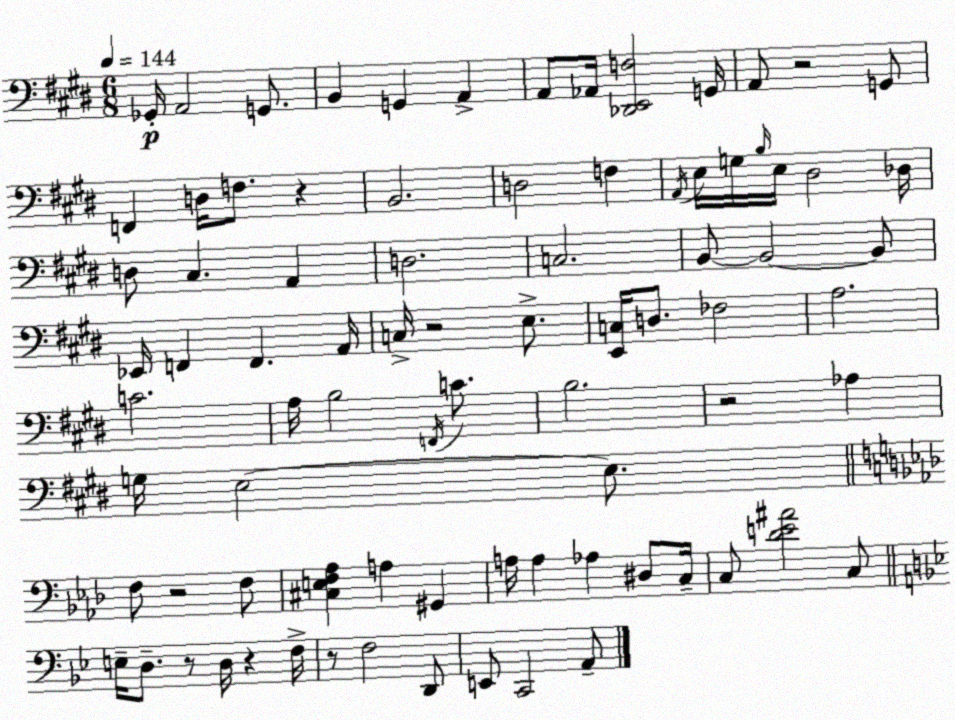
X:1
T:
M:6/8
L:1/8
Q:1/4=144
K:E clef=bass
!p!._G,,/2 A,,4 =G,,3/2 | B,,2 =G,,2 !accent!A,,2 | A,, _A,,/2 [_D,,E,,=F,]4 =G,,/2 | A,, z4 =G,, |
=F,,2 =D,/2 =F,3/2 z2 | B,,6 | =D,4 =F,2 | {/A,,/2} E,/2 =G,/2 {B,/2} E,/2 D,4 _D,/2 |
=D, C,3 A,,2 | =D,6 | =C,6 | B,,- B,,4- B,, |
_E,,/2 =F,,2 =F,,3 A,,/2 | !accent!=C,/2 z4 !accent!E,3/2 | [E,,=C,]/2 =D,3/2 _F,4 | A,6 |
=C6 | A,/2 B,4 {/=F,,/2} =C3/2 | B,6 | z4 _A,2 |
=G,/2 E,4- E,3/2 ||
K:Fm clef=bass
F, z4 F, | [^C,=E,F,A,]2 =A,2 ^G,,2 | =A,/2 =A,2 _A,2 ^D, !tenuto!C,/2 | C, [D=E^A]4 C, ||
K:Gm clef=bass
!tenuto!=E,/2 !tenuto!D,3/2 z D,/2 z2 !accent!F,/2 | z F,4 D,, | =E,, C,,4 !tenuto!A,, |]